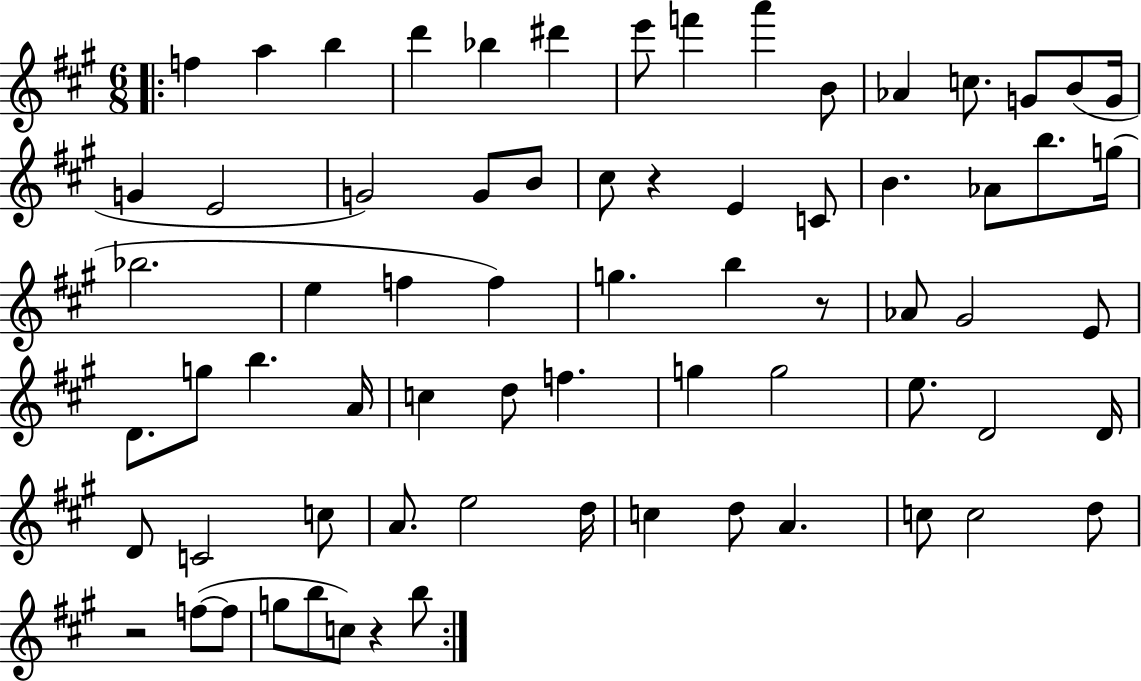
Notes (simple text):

F5/q A5/q B5/q D6/q Bb5/q D#6/q E6/e F6/q A6/q B4/e Ab4/q C5/e. G4/e B4/e G4/s G4/q E4/h G4/h G4/e B4/e C#5/e R/q E4/q C4/e B4/q. Ab4/e B5/e. G5/s Bb5/h. E5/q F5/q F5/q G5/q. B5/q R/e Ab4/e G#4/h E4/e D4/e. G5/e B5/q. A4/s C5/q D5/e F5/q. G5/q G5/h E5/e. D4/h D4/s D4/e C4/h C5/e A4/e. E5/h D5/s C5/q D5/e A4/q. C5/e C5/h D5/e R/h F5/e F5/e G5/e B5/e C5/e R/q B5/e